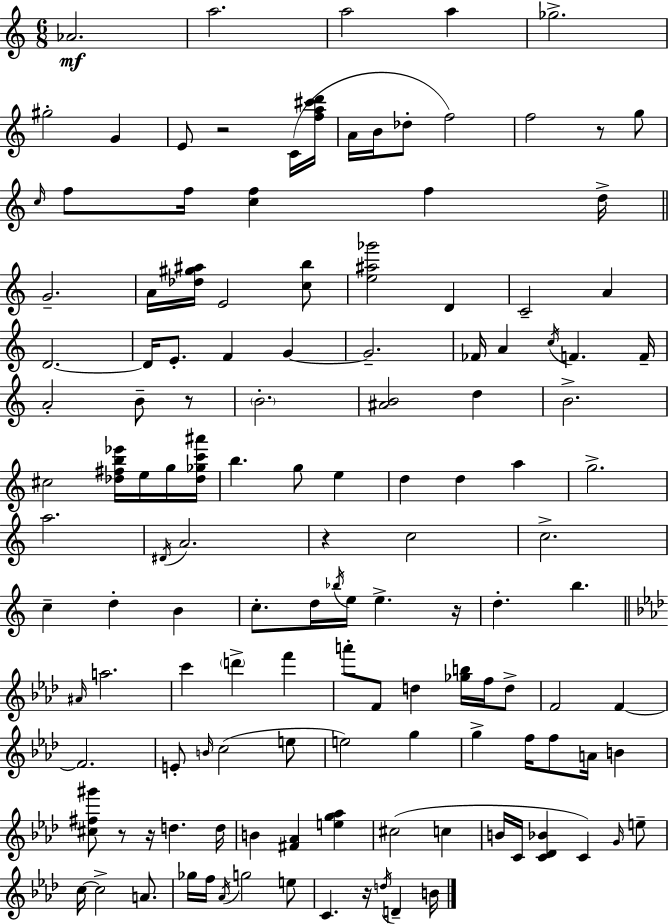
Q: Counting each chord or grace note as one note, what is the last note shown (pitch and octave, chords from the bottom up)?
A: B4